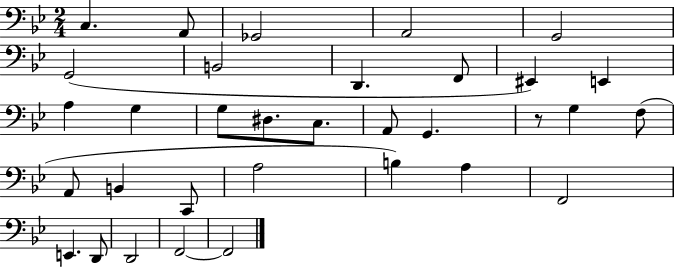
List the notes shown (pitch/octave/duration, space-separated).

C3/q. A2/e Gb2/h A2/h G2/h G2/h B2/h D2/q. F2/e E#2/q E2/q A3/q G3/q G3/e D#3/e. C3/e. A2/e G2/q. R/e G3/q F3/e A2/e B2/q C2/e A3/h B3/q A3/q F2/h E2/q. D2/e D2/h F2/h F2/h